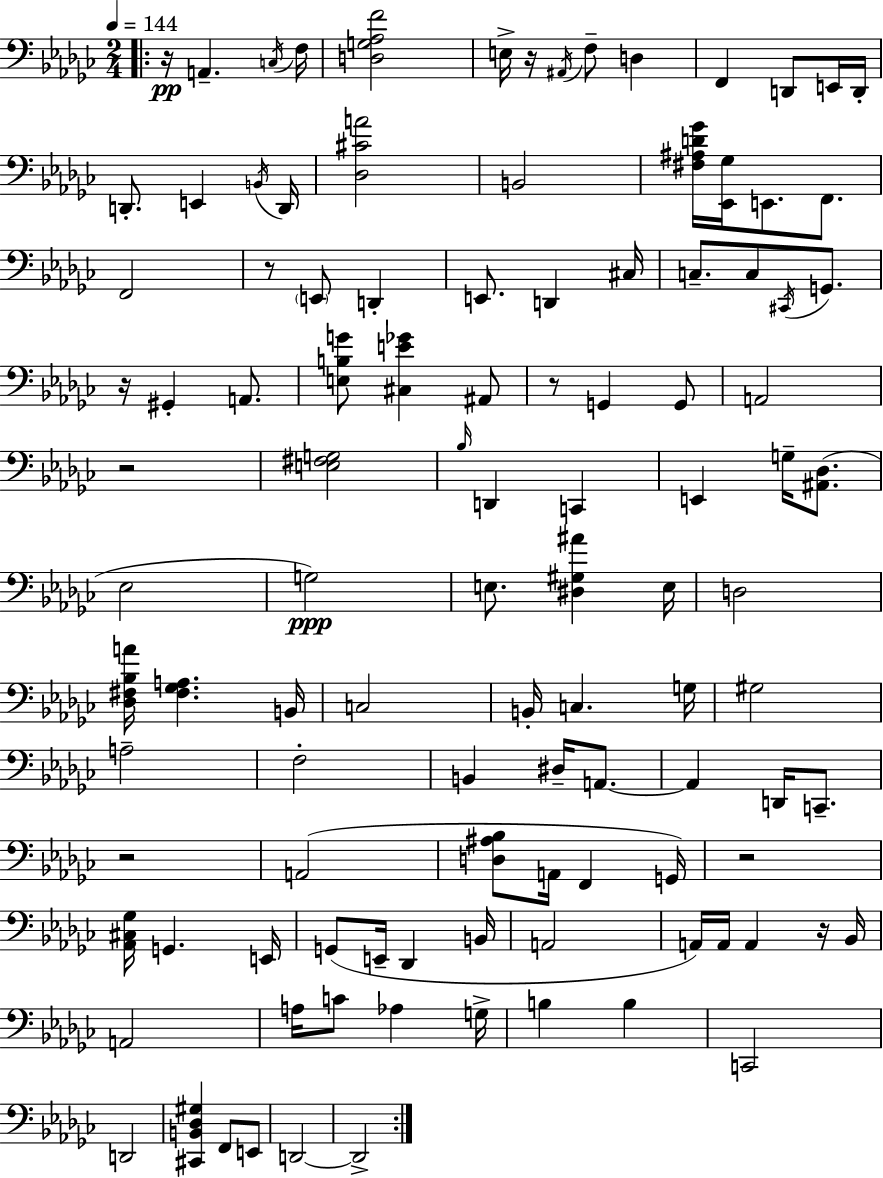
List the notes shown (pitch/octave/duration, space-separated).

R/s A2/q. {C3/s} F3/s [D3,G3,Ab3,F4]/h E3/s R/s {A#2/s} F3/e D3/q F2/q D2/e E2/s D2/s D2/e. E2/q {B2/s} D2/s [Db3,C#4,A4]/h B2/h [F#3,A#3,D4,Gb4]/s [Eb2,Gb3]/s E2/e. F2/e. F2/h R/e E2/e D2/q E2/e. D2/q C#3/s C3/e. C3/e {C#2/s} G2/e. R/s G#2/q A2/e. [E3,B3,G4]/e [C#3,E4,Gb4]/q A#2/e R/e G2/q G2/e A2/h R/h [E3,F#3,G3]/h {Bb3/s} D2/q C2/q E2/q G3/s [A#2,Db3]/e. Eb3/h G3/h E3/e. [D#3,G#3,A#4]/q E3/s D3/h [Db3,F#3,Bb3,A4]/s [F#3,Gb3,A3]/q. B2/s C3/h B2/s C3/q. G3/s G#3/h A3/h F3/h B2/q D#3/s A2/e. A2/q D2/s C2/e. R/h A2/h [D3,A#3,Bb3]/e A2/s F2/q G2/s R/h [Ab2,C#3,Gb3]/s G2/q. E2/s G2/e E2/s Db2/q B2/s A2/h A2/s A2/s A2/q R/s Bb2/s A2/h A3/s C4/e Ab3/q G3/s B3/q B3/q C2/h D2/h [C#2,B2,Db3,G#3]/q F2/e E2/e D2/h D2/h